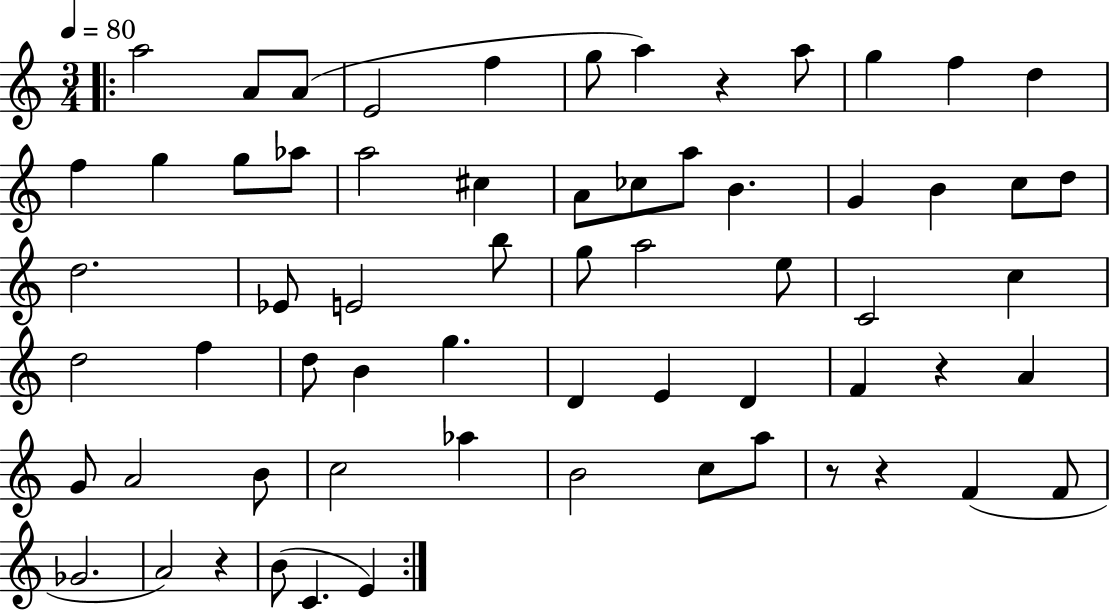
A5/h A4/e A4/e E4/h F5/q G5/e A5/q R/q A5/e G5/q F5/q D5/q F5/q G5/q G5/e Ab5/e A5/h C#5/q A4/e Cb5/e A5/e B4/q. G4/q B4/q C5/e D5/e D5/h. Eb4/e E4/h B5/e G5/e A5/h E5/e C4/h C5/q D5/h F5/q D5/e B4/q G5/q. D4/q E4/q D4/q F4/q R/q A4/q G4/e A4/h B4/e C5/h Ab5/q B4/h C5/e A5/e R/e R/q F4/q F4/e Gb4/h. A4/h R/q B4/e C4/q. E4/q